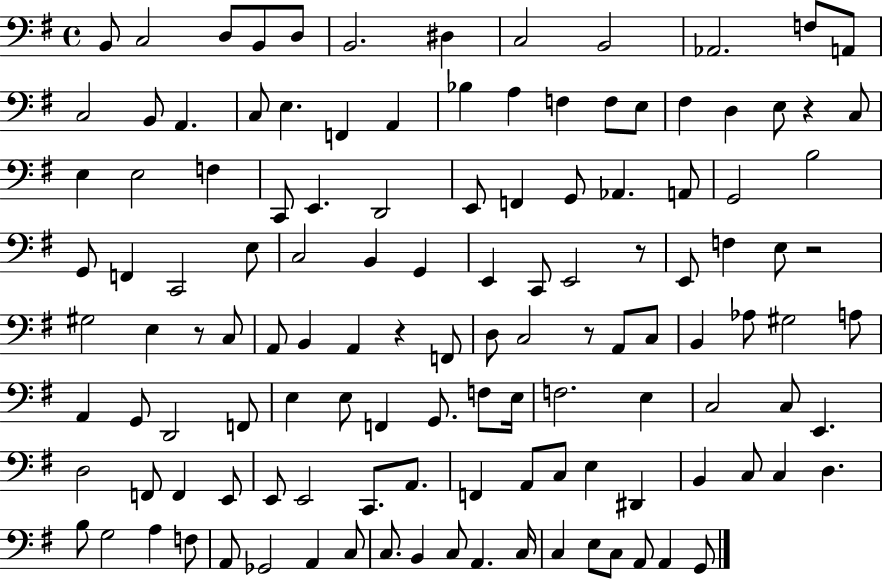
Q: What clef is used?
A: bass